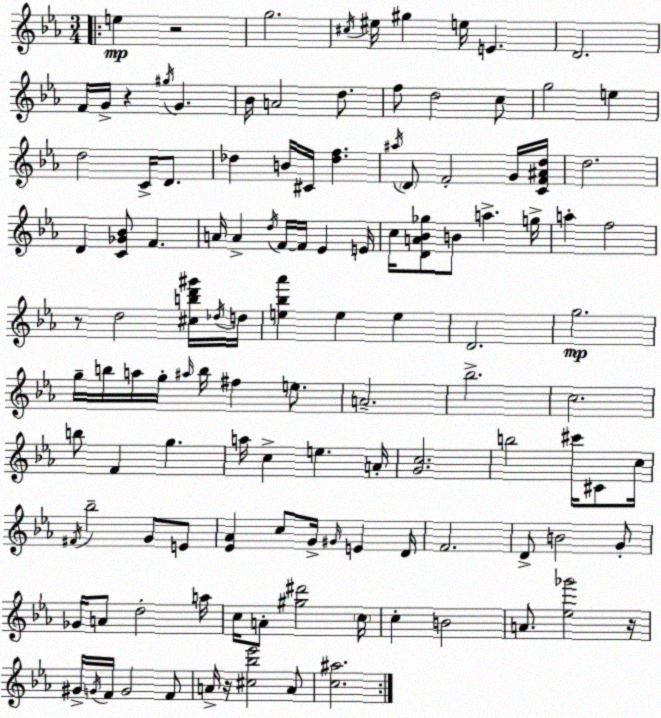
X:1
T:
M:3/4
L:1/8
K:Eb
|: !mp!=e2 z4 | g6 | {/^c/2} ^e/2 ^g2 =e/2 =E3 | D6 |
F/2 !accent!G/2 z2 {/^g/2} =G3 | B/2 =A4 d3/2 | f d4 c | g4 =e2 |
d4 !accent!C/2 D3/2 | _d2 =B/2 ^C/2 [_df]3 | {/^a/2} D .F4 G/2 [CF^Ad]/2 | d6 |
D2 [C_GB] F3 | =A/2 !accent!=A2 {/d/2} F/2- F/2 E2 =E/2 | c/2 [D=AB_g] =B !accent!=a3 !accent!=g/2 | .=a2 f4 |
z d4 [^c=bd'^g']/2 {/_d/2} =d/2 | [=eba']2 =e2 =e2 | D6 | !mp!g6 |
!tenuto!g/2 =b/2 =a/2 .g/2 {^a/2} =b/2 ^f2 =e3/2 | !tenuto!=A6 | !accent!b6 | c6 |
=b F2 g3 | =a/2 !accent!c2 =e3 .=A/2 | [Gc]6 | =b4 ^c'/2 ^C =c/2 |
{/^F/2} !tenuto!b4 G =E | [EA]2 c !accent!G/2 {^G/2} =E2 D/2 | F6 | !accent!D =B4 .G |
_G/2 =A .d4 =a/2 | c/2 .=A [^g^d']4 c/2 | .c2 =B4 | =A3/2 [e_g']4 z/2 |
!accent!^G/2 {/=G/2} F/2 =G4 F | !accent!=A/2 z/2 [^cbe']4 =A | [c^a]6 :|